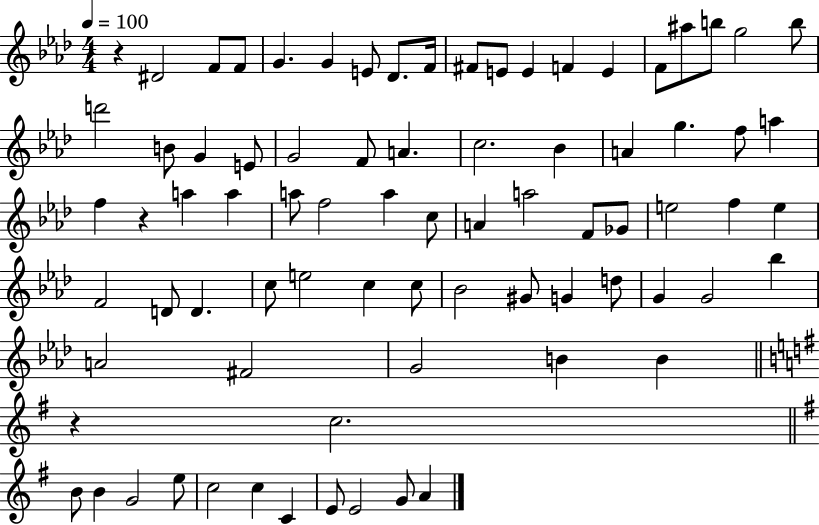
R/q D#4/h F4/e F4/e G4/q. G4/q E4/e Db4/e. F4/s F#4/e E4/e E4/q F4/q E4/q F4/e A#5/e B5/e G5/h B5/e D6/h B4/e G4/q E4/e G4/h F4/e A4/q. C5/h. Bb4/q A4/q G5/q. F5/e A5/q F5/q R/q A5/q A5/q A5/e F5/h A5/q C5/e A4/q A5/h F4/e Gb4/e E5/h F5/q E5/q F4/h D4/e D4/q. C5/e E5/h C5/q C5/e Bb4/h G#4/e G4/q D5/e G4/q G4/h Bb5/q A4/h F#4/h G4/h B4/q B4/q R/q C5/h. B4/e B4/q G4/h E5/e C5/h C5/q C4/q E4/e E4/h G4/e A4/q